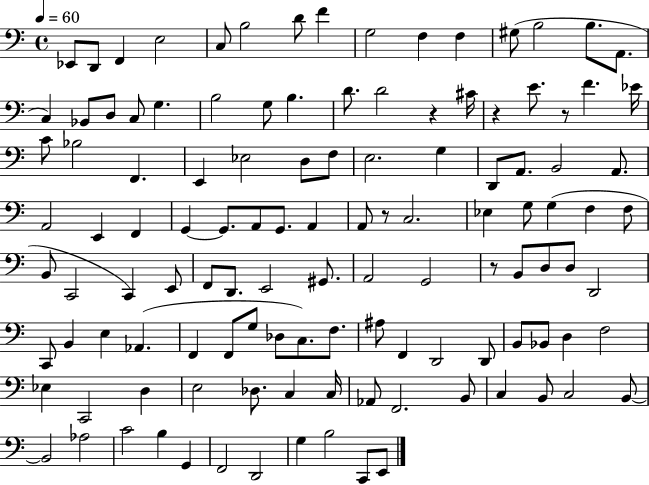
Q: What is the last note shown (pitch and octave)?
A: E2